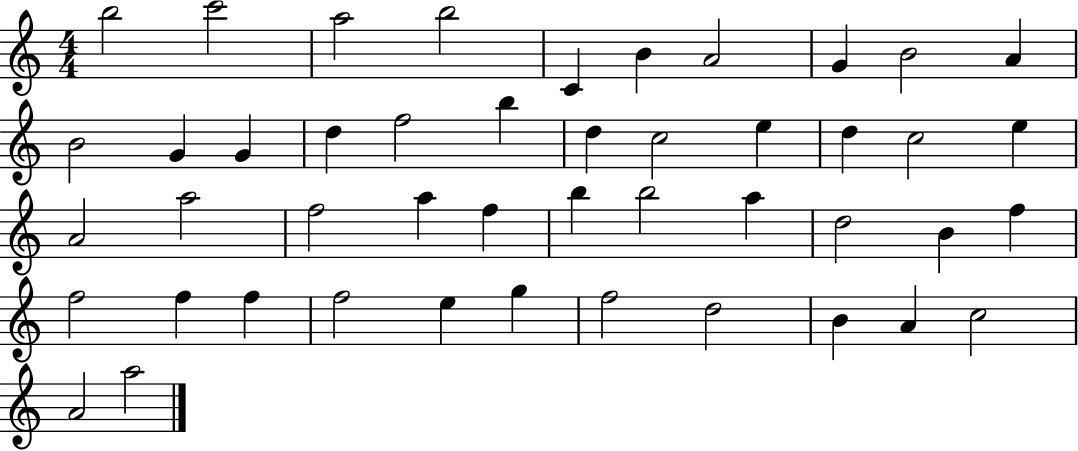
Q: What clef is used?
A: treble